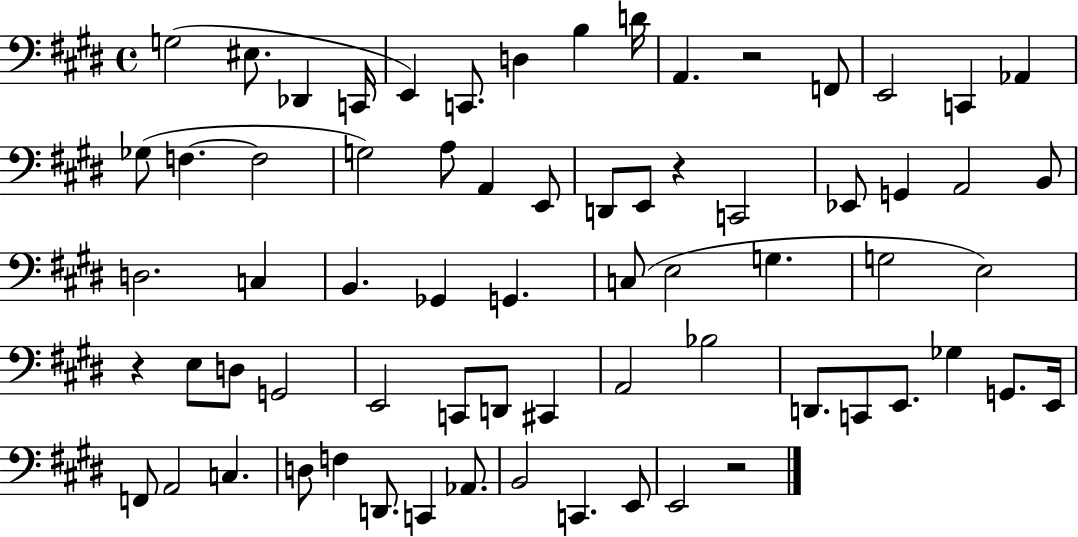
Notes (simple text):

G3/h E#3/e. Db2/q C2/s E2/q C2/e. D3/q B3/q D4/s A2/q. R/h F2/e E2/h C2/q Ab2/q Gb3/e F3/q. F3/h G3/h A3/e A2/q E2/e D2/e E2/e R/q C2/h Eb2/e G2/q A2/h B2/e D3/h. C3/q B2/q. Gb2/q G2/q. C3/e E3/h G3/q. G3/h E3/h R/q E3/e D3/e G2/h E2/h C2/e D2/e C#2/q A2/h Bb3/h D2/e. C2/e E2/e. Gb3/q G2/e. E2/s F2/e A2/h C3/q. D3/e F3/q D2/e. C2/q Ab2/e. B2/h C2/q. E2/e E2/h R/h